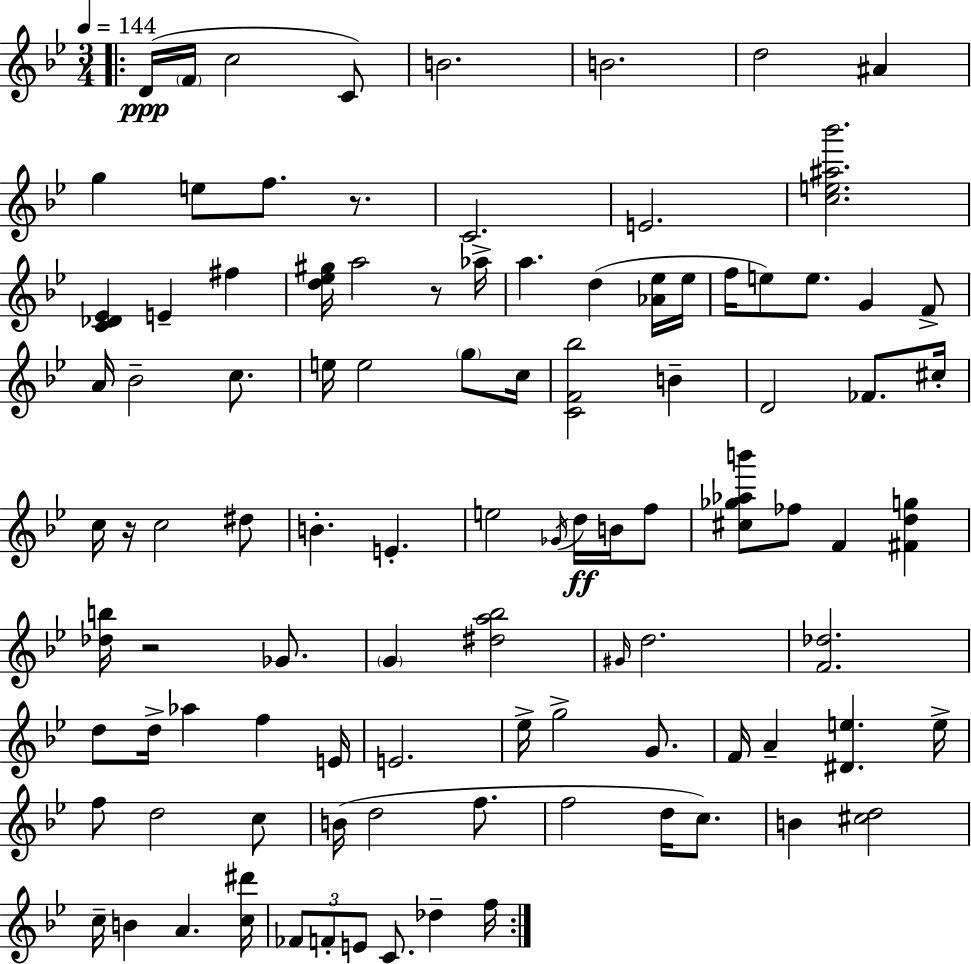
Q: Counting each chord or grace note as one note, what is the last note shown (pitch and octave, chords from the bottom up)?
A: F5